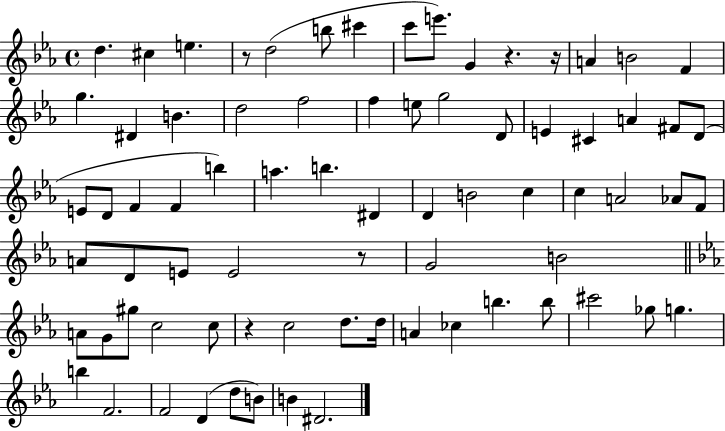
D5/q. C#5/q E5/q. R/e D5/h B5/e C#6/q C6/e E6/e. G4/q R/q. R/s A4/q B4/h F4/q G5/q. D#4/q B4/q. D5/h F5/h F5/q E5/e G5/h D4/e E4/q C#4/q A4/q F#4/e D4/e E4/e D4/e F4/q F4/q B5/q A5/q. B5/q. D#4/q D4/q B4/h C5/q C5/q A4/h Ab4/e F4/e A4/e D4/e E4/e E4/h R/e G4/h B4/h A4/e G4/e G#5/e C5/h C5/e R/q C5/h D5/e. D5/s A4/q Cb5/q B5/q. B5/e C#6/h Gb5/e G5/q. B5/q F4/h. F4/h D4/q D5/e B4/e B4/q D#4/h.